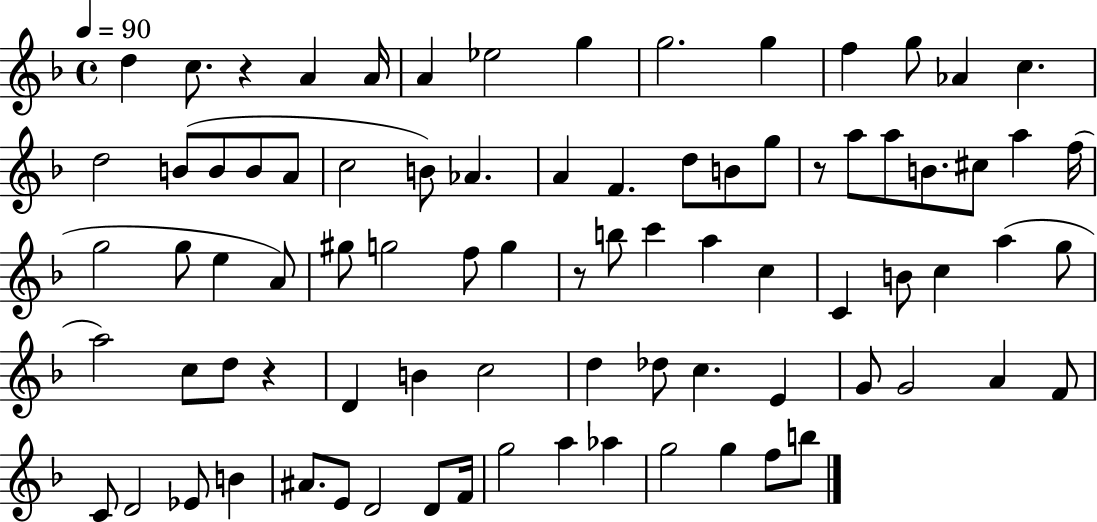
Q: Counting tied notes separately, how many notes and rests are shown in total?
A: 83